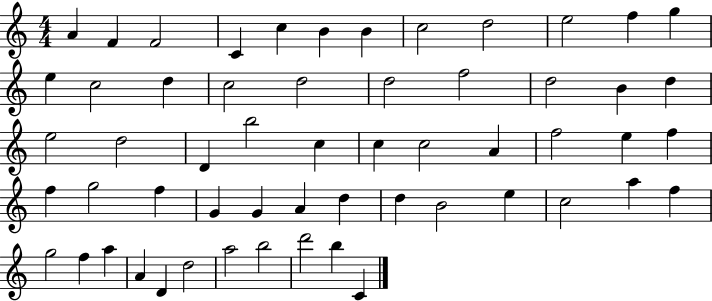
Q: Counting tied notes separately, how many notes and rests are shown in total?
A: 57